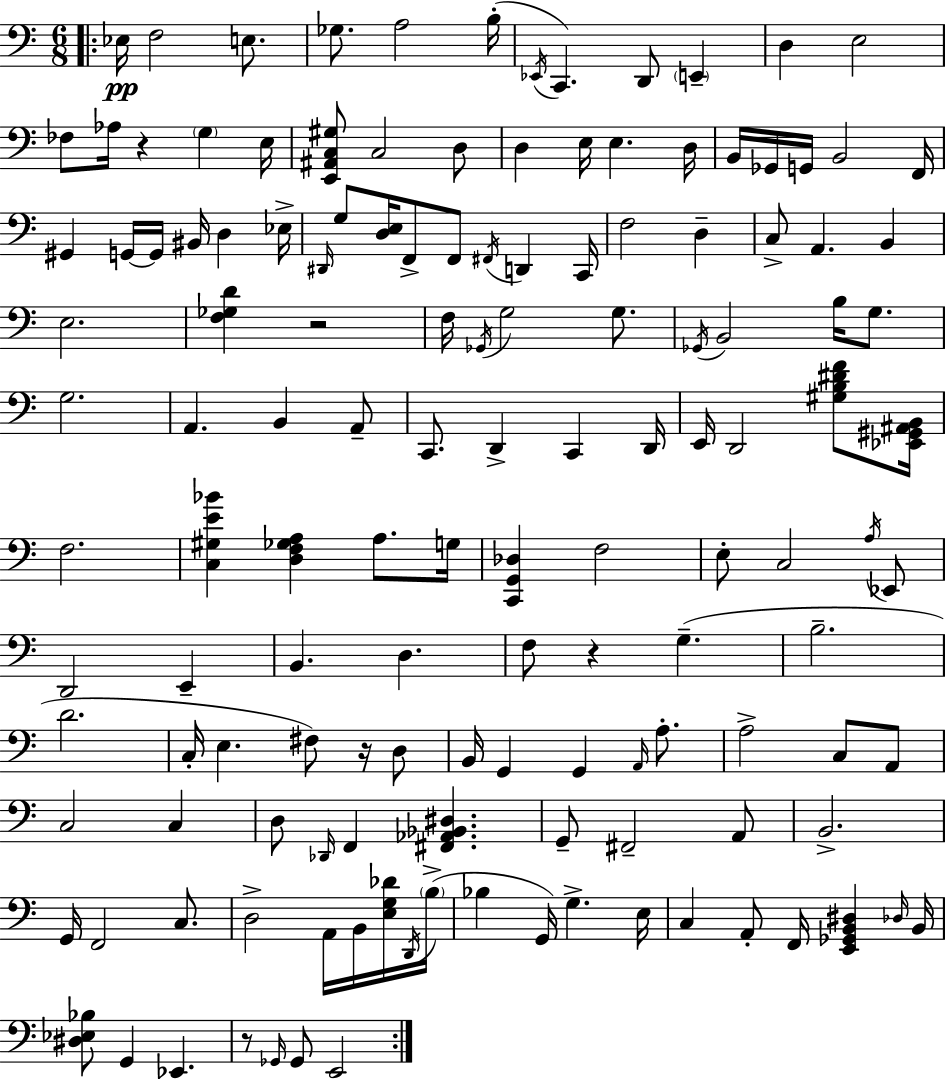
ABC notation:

X:1
T:
M:6/8
L:1/8
K:C clef=bass
|: !pp!_E,/2 F,4 =E,3/2 | _G,3/2 A,4 (.B,/2 | {/_E,,/2} C,,3) D,, !tenuto!=E,,2 | D,2 E,4 |
_F, _A,/2 z2 G,2 E,/2 | [E,,^A,,C,^G,] C,4 D, | D,2 E,/2 E,3 D,/2 | B,,/2 _G,,/2 =G,,/2 B,,4 F,,/2 |
^G,,2 =G,,/2- =G,,/2 ^B,,/2 D,2 !accent!_E,/2 | {^D,,/2} G, [=D,E,]/2 !accent!F,, F,, {/^F,,/2} =D,,2 C,,/2 | F,4 !tenuto!D,2 | !accent!C, A,,3 B,,2 |
E,6 | [F,_G,D]2 z4 | F,/2 {/_G,,/2} =G,4 =G,3/2 | {/_G,,/2} B,,4 B,/2 =G,3/2 |
G,6 | A,,3 B,,2 !tenuto!A,, | C,,3/2 !accent!D,,2 C,,2 D,,/2 | E,,/2 D,,4 [^G,B,^DF] [_E,,^G,,^A,,B,,]/2 |
F,6 | [C,^G,E_B]2 [D,F,_G,A,]2 A,3/2 =G,/2 | [C,,G,,_D,]2 F,4 | .E, C,4 {/A,/2} _E,, |
D,,4 !tenuto!E,,2 | B,,3 D,3 | F, z2 (!tenuto!G,3 | !tenuto!B,6 |
D6 | .C,/2 E,3 ^F,) z/2 D, | B,,/2 G,,2 G,,2 {A,,/2} .A,3/2 | !accent!A,4 C, A,, |
C,4 C,2 | D, {_D,,/2} F,,2 [^F,,_A,,_B,,^D,]3 | !tenuto!G,, !tenuto!^F,,4 A,, | !accent!B,,6 |
G,,/2 F,,4 C,3/2 | !accent!D,4 A,,/2 B,,/2 [E,G,_D]/2 {/=D,,/2} (!accent!B,/2 | _B,2 G,,/2) !accent!G,3 E,/2 | C,2 .A,, F,,/2 [E,,_G,,B,,^D,]2 {_D,/2} B,,/2 |
[^D,_E,_B,] G,,2 _E,,3 | z {_G,,/2} _G,, E,,4 :|